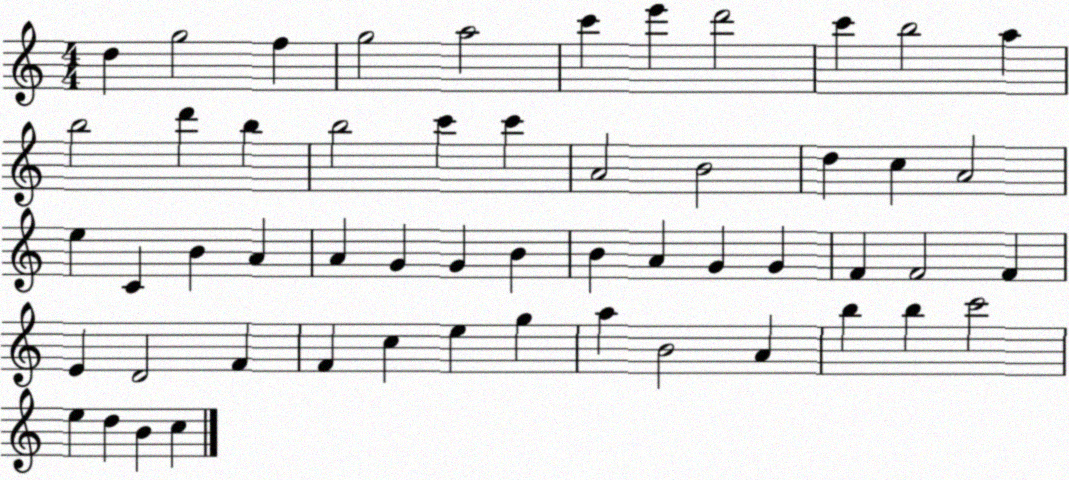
X:1
T:
M:4/4
L:1/8
K:C
d2 g4 f2 | g4 a4 | c'2 e'2 d'4 | c'2 b4 a2 |
b4 d'2 b2 | b4 c'2 c'2 | A4 B4 | d2 c2 A4 |
e2 C2 B2 A2 | A2 G2 G2 B2 | B2 A2 G2 G2 | F2 F4 F2 |
E2 D4 F2 | F2 c2 e2 g2 | a2 B4 A2 | b2 b2 c'4 |
e2 d2 B2 c2 |]